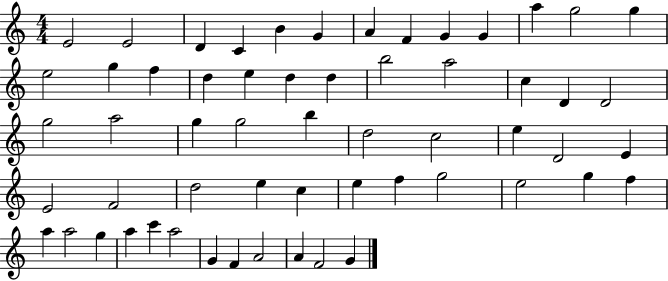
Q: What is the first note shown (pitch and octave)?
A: E4